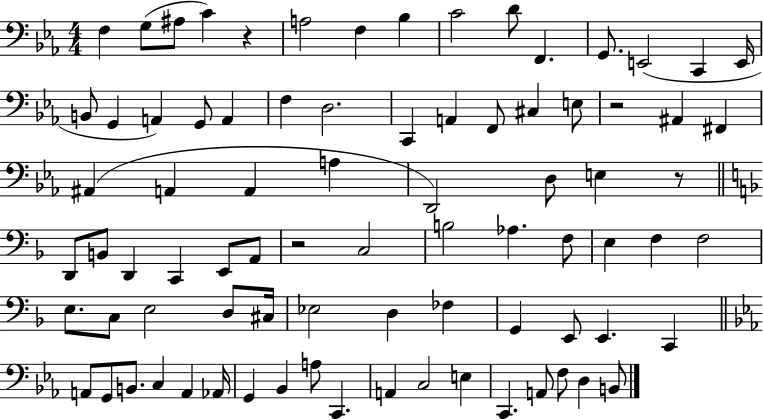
F3/q G3/e A#3/e C4/q R/q A3/h F3/q Bb3/q C4/h D4/e F2/q. G2/e. E2/h C2/q E2/s B2/e G2/q A2/q G2/e A2/q F3/q D3/h. C2/q A2/q F2/e C#3/q E3/e R/h A#2/q F#2/q A#2/q A2/q A2/q A3/q D2/h D3/e E3/q R/e D2/e B2/e D2/q C2/q E2/e A2/e R/h C3/h B3/h Ab3/q. F3/e E3/q F3/q F3/h E3/e. C3/e E3/h D3/e C#3/s Eb3/h D3/q Fb3/q G2/q E2/e E2/q. C2/q A2/e G2/e B2/e. C3/q A2/q Ab2/s G2/q Bb2/q A3/e C2/q. A2/q C3/h E3/q C2/q. A2/e F3/e D3/q B2/e